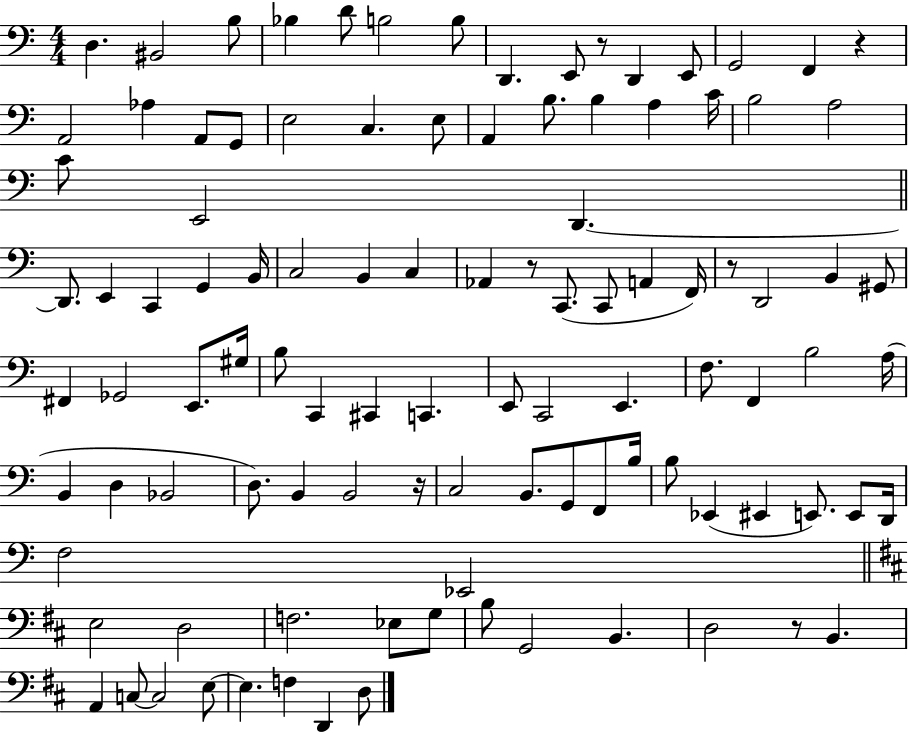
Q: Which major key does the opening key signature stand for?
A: C major